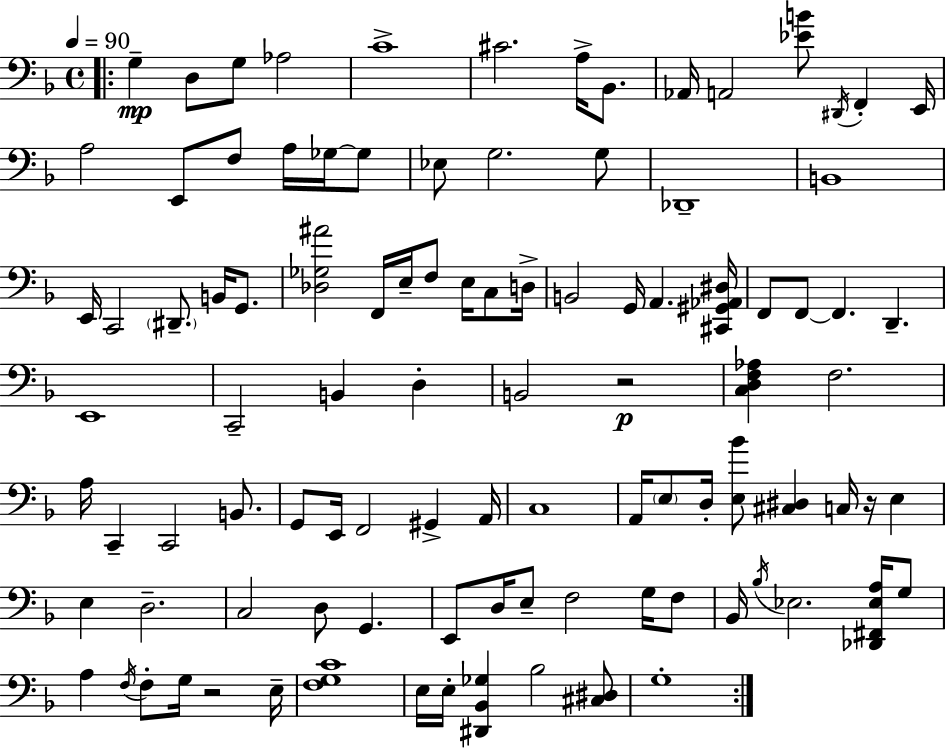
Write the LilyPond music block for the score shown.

{
  \clef bass
  \time 4/4
  \defaultTimeSignature
  \key d \minor
  \tempo 4 = 90
  \repeat volta 2 { \bar ".|:" g4--\mp d8 g8 aes2 | c'1-> | cis'2. a16-> bes,8. | aes,16 a,2 <ees' b'>8 \acciaccatura { dis,16 } f,4-. e,16 | \break a2 e,8 f8 a16 ges16~ ges8 | ees8 g2. g8 | des,1-- | b,1 | \break e,16 c,2 \parenthesize dis,8.-- b,16 g,8. | <des ges ais'>2 f,16 e16-- f8 e16 c8 d16-> | b,2 g,16 a,4. <cis, gis, aes, dis>16 | f,8 f,8~ f,4. d,4.-- | \break e,1 | c,2-- b,4 d4-. | b,2 r2\p | <c d f aes>4 f2. | \break a16 c,4-- c,2 b,8. | g,8 e,16 f,2 gis,4-> a,16 | c1 | a,16 \parenthesize e8 d16-. <e bes'>8 <cis dis>4 c16 r16 e4 | \break e4 d2.-- | c2 d8 g,4. | e,8 d16 e8-- f2 g16 f8 | bes,16 \acciaccatura { bes16 } ees2. <des, fis, ees a>16 g8 | \break a4 \acciaccatura { f16 } f8-. g16 r2 e16-- | <f g c'>1 | e16 e16-. <dis, bes, ges>4 bes2 <cis dis>8 | g1-. | \break }
}